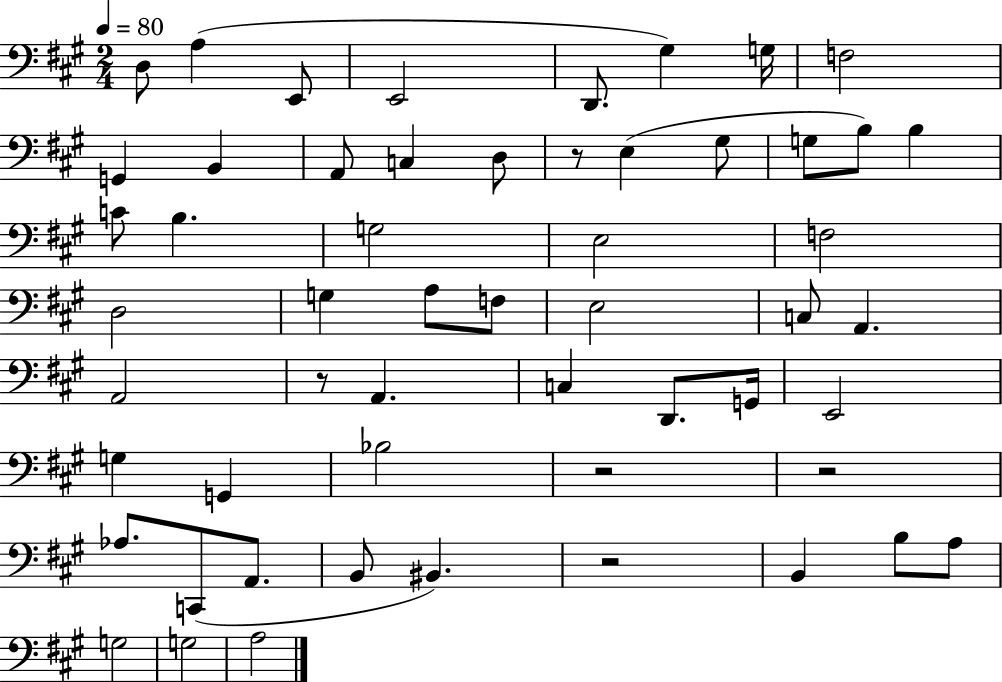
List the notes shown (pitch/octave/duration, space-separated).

D3/e A3/q E2/e E2/h D2/e. G#3/q G3/s F3/h G2/q B2/q A2/e C3/q D3/e R/e E3/q G#3/e G3/e B3/e B3/q C4/e B3/q. G3/h E3/h F3/h D3/h G3/q A3/e F3/e E3/h C3/e A2/q. A2/h R/e A2/q. C3/q D2/e. G2/s E2/h G3/q G2/q Bb3/h R/h R/h Ab3/e. C2/e A2/e. B2/e B#2/q. R/h B2/q B3/e A3/e G3/h G3/h A3/h